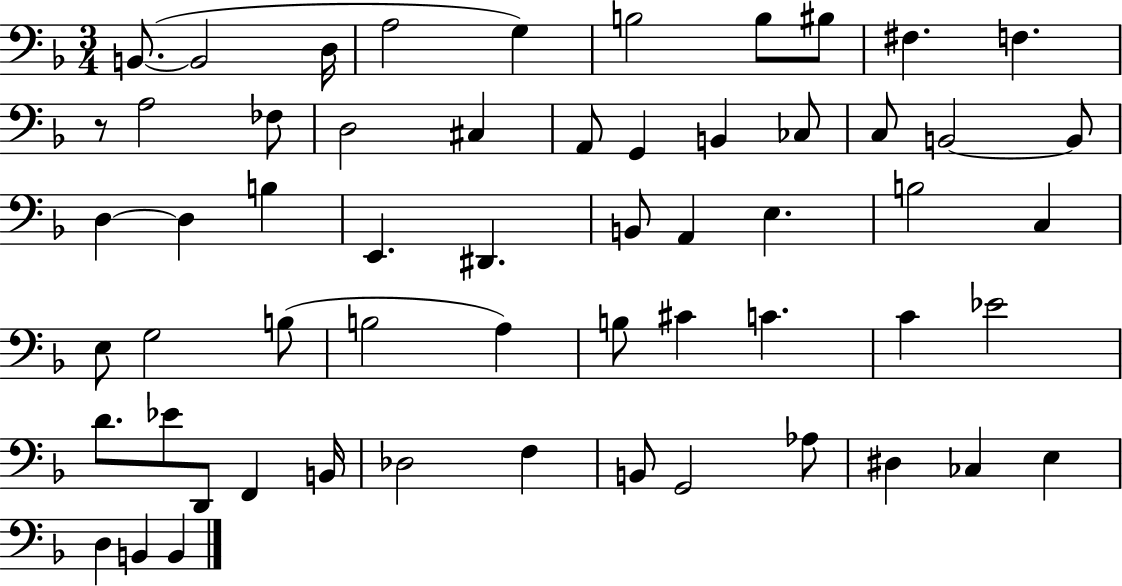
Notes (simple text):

B2/e. B2/h D3/s A3/h G3/q B3/h B3/e B#3/e F#3/q. F3/q. R/e A3/h Fb3/e D3/h C#3/q A2/e G2/q B2/q Cb3/e C3/e B2/h B2/e D3/q D3/q B3/q E2/q. D#2/q. B2/e A2/q E3/q. B3/h C3/q E3/e G3/h B3/e B3/h A3/q B3/e C#4/q C4/q. C4/q Eb4/h D4/e. Eb4/e D2/e F2/q B2/s Db3/h F3/q B2/e G2/h Ab3/e D#3/q Cb3/q E3/q D3/q B2/q B2/q